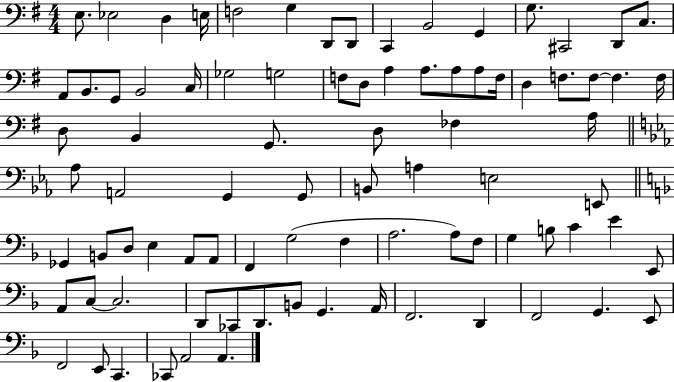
E3/e. Eb3/h D3/q E3/s F3/h G3/q D2/e D2/e C2/q B2/h G2/q G3/e. C#2/h D2/e C3/e. A2/e B2/e. G2/e B2/h C3/s Gb3/h G3/h F3/e D3/e A3/q A3/e. A3/e A3/e F3/s D3/q F3/e. F3/e F3/q. F3/s D3/e B2/q G2/e. D3/e Fb3/q A3/s Ab3/e A2/h G2/q G2/e B2/e A3/q E3/h E2/e Gb2/q B2/e D3/e E3/q A2/e A2/e F2/q G3/h F3/q A3/h. A3/e F3/e G3/q B3/e C4/q E4/q E2/e A2/e C3/e C3/h. D2/e Cb2/e D2/e. B2/e G2/q. A2/s F2/h. D2/q F2/h G2/q. E2/e F2/h E2/e C2/q. Cb2/e A2/h A2/q.